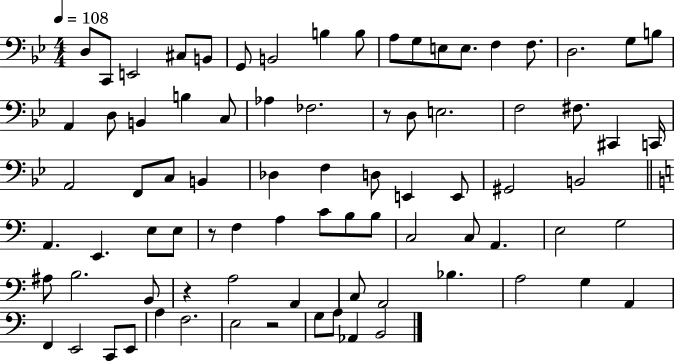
{
  \clef bass
  \numericTimeSignature
  \time 4/4
  \key bes \major
  \tempo 4 = 108
  d8 c,8 e,2 cis8 b,8 | g,8 b,2 b4 b8 | a8 g8 e8 e8. f4 f8. | d2. g8 b8 | \break a,4 d8 b,4 b4 c8 | aes4 fes2. | r8 d8 e2. | f2 fis8. cis,4 c,16 | \break a,2 f,8 c8 b,4 | des4 f4 d8 e,4 e,8 | gis,2 b,2 | \bar "||" \break \key c \major a,4. e,4. e8 e8 | r8 f4 a4 c'8 b8 b8 | c2 c8 a,4. | e2 g2 | \break ais8 b2. b,8 | r4 a2 a,4 | c8 a,2 bes4. | a2 g4 a,4 | \break f,4 e,2 c,8 e,8 | a4 f2. | e2 r2 | g8 a8 aes,4 b,2 | \break \bar "|."
}